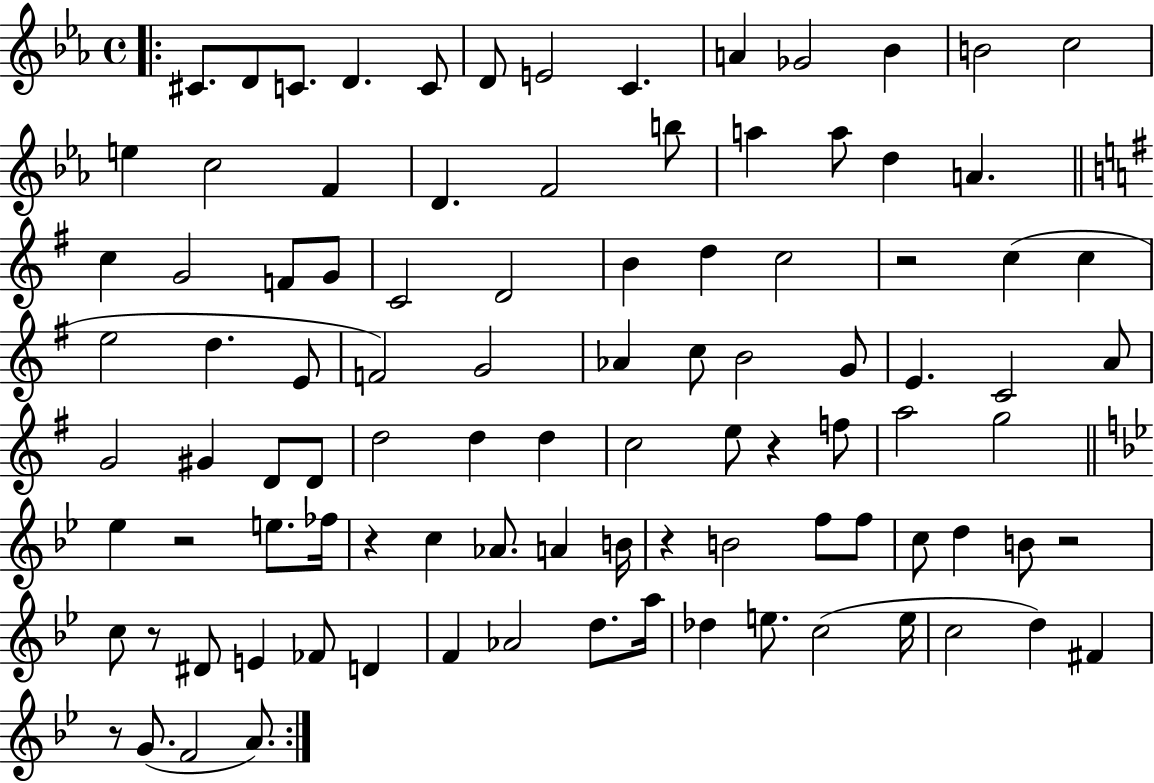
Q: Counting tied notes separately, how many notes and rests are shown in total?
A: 98